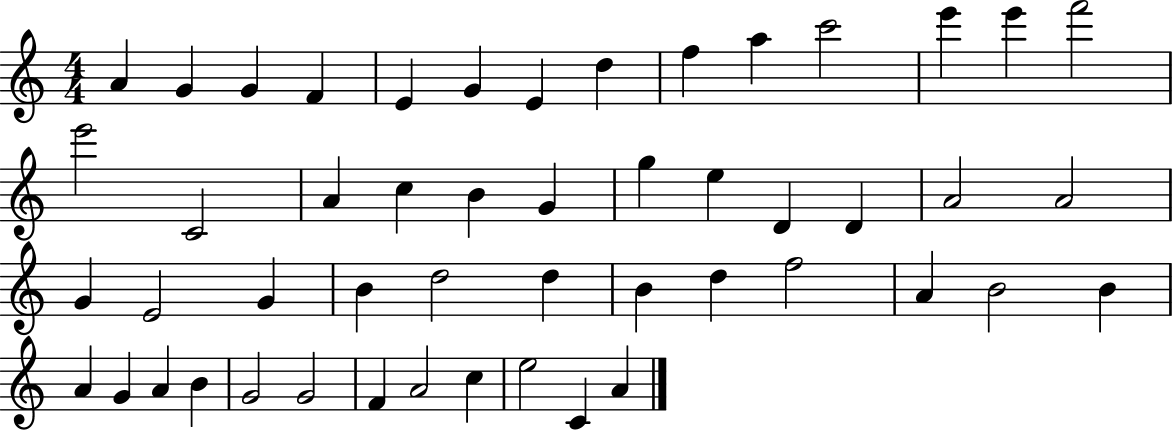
A4/q G4/q G4/q F4/q E4/q G4/q E4/q D5/q F5/q A5/q C6/h E6/q E6/q F6/h E6/h C4/h A4/q C5/q B4/q G4/q G5/q E5/q D4/q D4/q A4/h A4/h G4/q E4/h G4/q B4/q D5/h D5/q B4/q D5/q F5/h A4/q B4/h B4/q A4/q G4/q A4/q B4/q G4/h G4/h F4/q A4/h C5/q E5/h C4/q A4/q